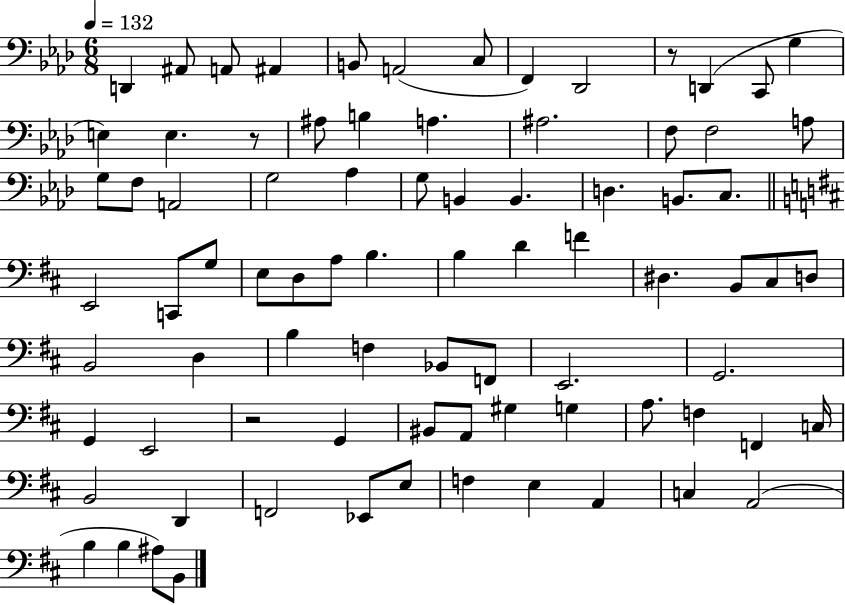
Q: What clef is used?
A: bass